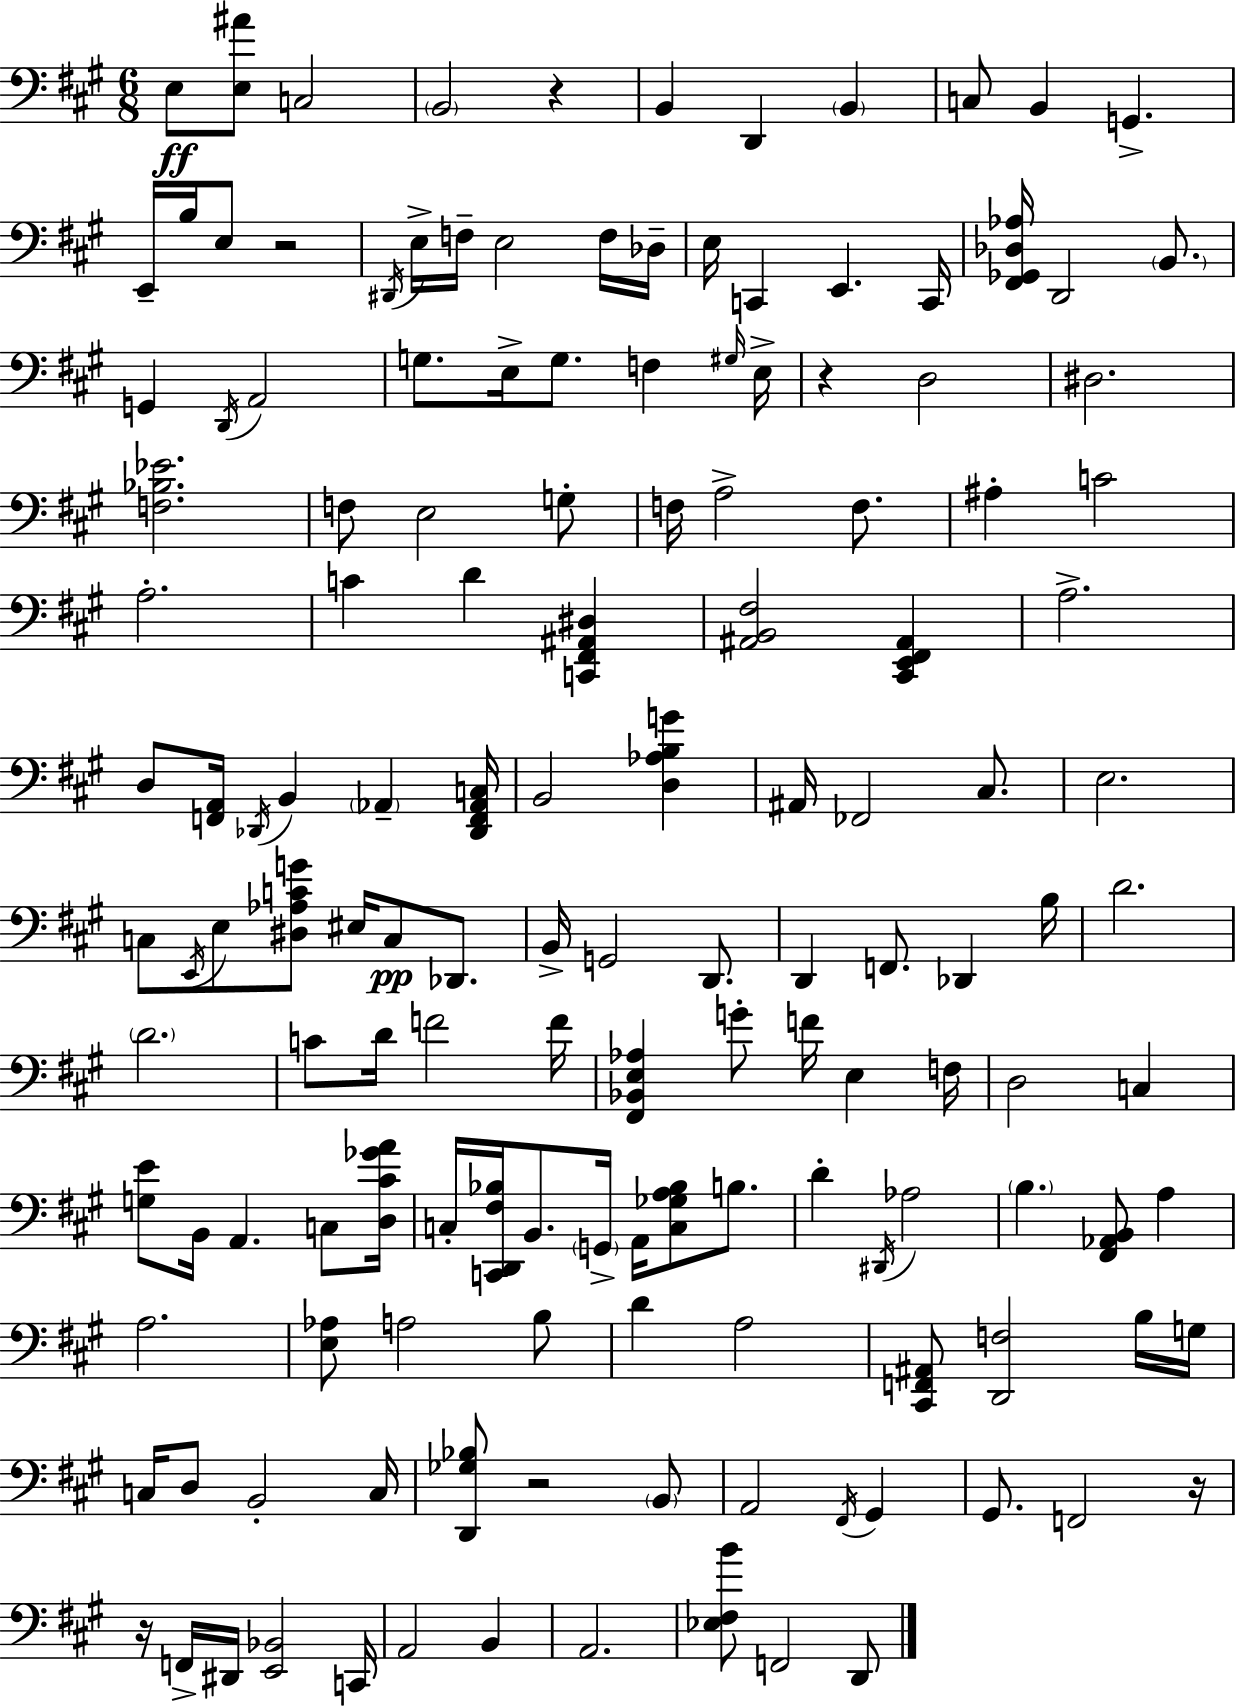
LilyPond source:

{
  \clef bass
  \numericTimeSignature
  \time 6/8
  \key a \major
  e8\ff <e ais'>8 c2 | \parenthesize b,2 r4 | b,4 d,4 \parenthesize b,4 | c8 b,4 g,4.-> | \break e,16-- b16 e8 r2 | \acciaccatura { dis,16 } e16-> f16-- e2 f16 des16-- | e16 c,4 e,4. c,16 | <fis, ges, des aes>16 d,2 \parenthesize b,8. | \break g,4 \acciaccatura { d,16 } a,2 | g8. e16-> g8. f4 \grace { gis16 } e16-> | r4 d2 | dis2. | \break <f bes ees'>2. | f8 e2 g8-. | f16 a2-> f8. | ais4-. c'2 | \break a2.-. | c'4 d'4 <c, fis, ais, dis>4 | <ais, b, fis>2 <cis, e, fis, ais,>4 | a2.-> | \break d8 <f, a,>16 \acciaccatura { des,16 } b,4 \parenthesize aes,4-- <des, f, aes, c>16 | b,2 <d aes b g'>4 | ais,16 fes,2 cis8. | e2. | \break c8 \acciaccatura { e,16 } e8 <dis aes c' g'>8 eis16 c8\pp des,8. | b,16-> g,2 d,8. | d,4 f,8. des,4 b16 | d'2. | \break \parenthesize d'2. | c'8 d'16 f'2 f'16 | <fis, bes, e aes>4 g'8-. f'16 e4 f16 | d2 c4 | \break <g e'>8 b,16 a,4. c8 <d cis' ges' a'>16 | c16-. <c, d, fis bes>16 b,8. \parenthesize g,16-> a,16 <c ges a bes>8 b8. | d'4-. \acciaccatura { dis,16 } aes2 | \parenthesize b4. <fis, aes, b,>8 a4 | \break a2. | <e aes>8 a2 b8 | d'4 a2 | <cis, f, ais,>8 <d, f>2 b16 g16 | \break c16 d8 b,2-. c16 | <d, ges bes>8 r2 \parenthesize b,8 | a,2 \acciaccatura { fis,16 } gis,4 | gis,8. f,2 r16 | \break r16 f,16-> dis,16 <e, bes,>2 c,16 | a,2 b,4 | a,2. | <ees fis b'>8 f,2 d,8 | \break \bar "|."
}